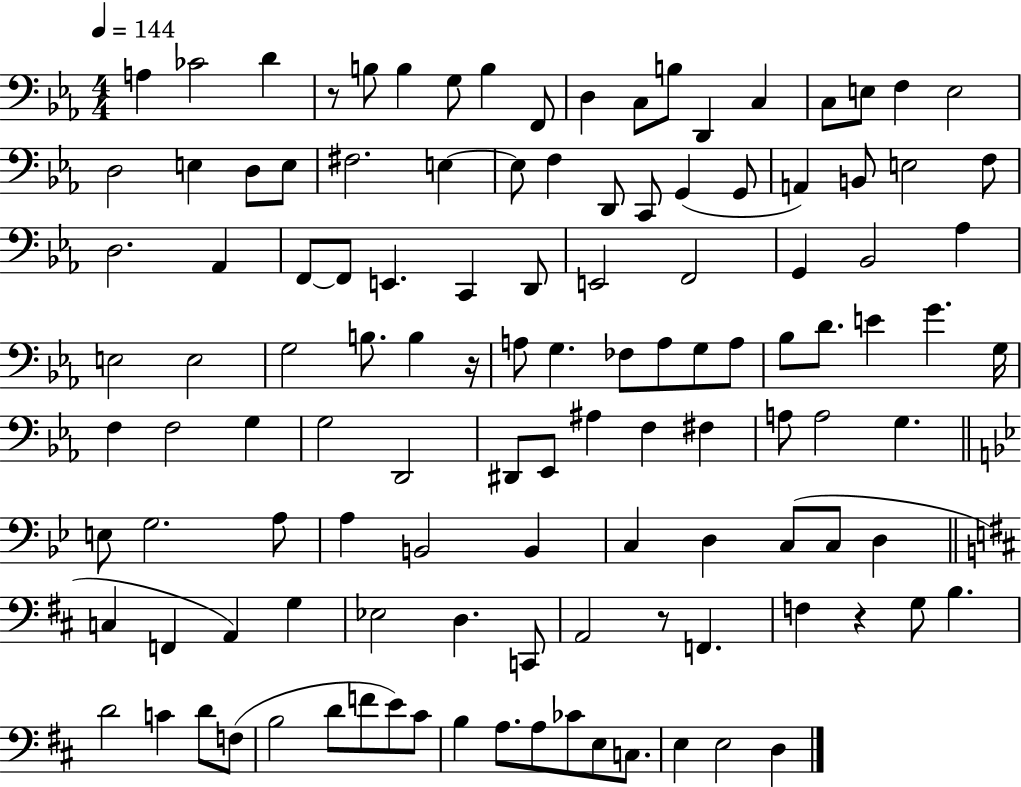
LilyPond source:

{
  \clef bass
  \numericTimeSignature
  \time 4/4
  \key ees \major
  \tempo 4 = 144
  a4 ces'2 d'4 | r8 b8 b4 g8 b4 f,8 | d4 c8 b8 d,4 c4 | c8 e8 f4 e2 | \break d2 e4 d8 e8 | fis2. e4~ | e8 f4 d,8 c,8 g,4( g,8 | a,4) b,8 e2 f8 | \break d2. aes,4 | f,8~ f,8 e,4. c,4 d,8 | e,2 f,2 | g,4 bes,2 aes4 | \break e2 e2 | g2 b8. b4 r16 | a8 g4. fes8 a8 g8 a8 | bes8 d'8. e'4 g'4. g16 | \break f4 f2 g4 | g2 d,2 | dis,8 ees,8 ais4 f4 fis4 | a8 a2 g4. | \break \bar "||" \break \key bes \major e8 g2. a8 | a4 b,2 b,4 | c4 d4 c8( c8 d4 | \bar "||" \break \key d \major c4 f,4 a,4) g4 | ees2 d4. c,8 | a,2 r8 f,4. | f4 r4 g8 b4. | \break d'2 c'4 d'8 f8( | b2 d'8 f'8 e'8) cis'8 | b4 a8. a8 ces'8 e8 c8. | e4 e2 d4 | \break \bar "|."
}